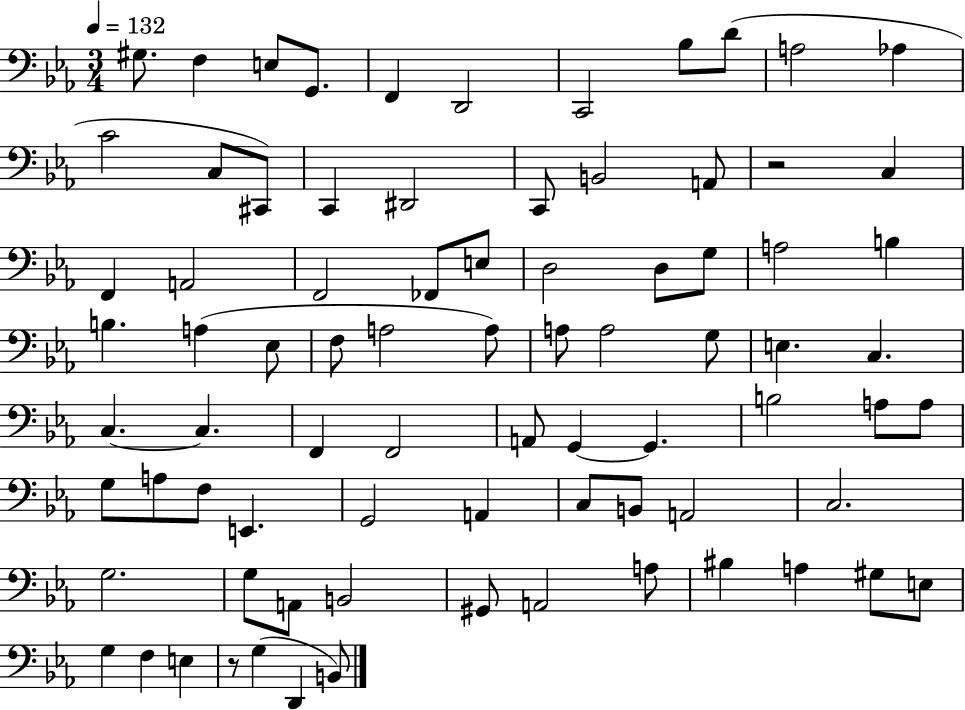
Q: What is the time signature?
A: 3/4